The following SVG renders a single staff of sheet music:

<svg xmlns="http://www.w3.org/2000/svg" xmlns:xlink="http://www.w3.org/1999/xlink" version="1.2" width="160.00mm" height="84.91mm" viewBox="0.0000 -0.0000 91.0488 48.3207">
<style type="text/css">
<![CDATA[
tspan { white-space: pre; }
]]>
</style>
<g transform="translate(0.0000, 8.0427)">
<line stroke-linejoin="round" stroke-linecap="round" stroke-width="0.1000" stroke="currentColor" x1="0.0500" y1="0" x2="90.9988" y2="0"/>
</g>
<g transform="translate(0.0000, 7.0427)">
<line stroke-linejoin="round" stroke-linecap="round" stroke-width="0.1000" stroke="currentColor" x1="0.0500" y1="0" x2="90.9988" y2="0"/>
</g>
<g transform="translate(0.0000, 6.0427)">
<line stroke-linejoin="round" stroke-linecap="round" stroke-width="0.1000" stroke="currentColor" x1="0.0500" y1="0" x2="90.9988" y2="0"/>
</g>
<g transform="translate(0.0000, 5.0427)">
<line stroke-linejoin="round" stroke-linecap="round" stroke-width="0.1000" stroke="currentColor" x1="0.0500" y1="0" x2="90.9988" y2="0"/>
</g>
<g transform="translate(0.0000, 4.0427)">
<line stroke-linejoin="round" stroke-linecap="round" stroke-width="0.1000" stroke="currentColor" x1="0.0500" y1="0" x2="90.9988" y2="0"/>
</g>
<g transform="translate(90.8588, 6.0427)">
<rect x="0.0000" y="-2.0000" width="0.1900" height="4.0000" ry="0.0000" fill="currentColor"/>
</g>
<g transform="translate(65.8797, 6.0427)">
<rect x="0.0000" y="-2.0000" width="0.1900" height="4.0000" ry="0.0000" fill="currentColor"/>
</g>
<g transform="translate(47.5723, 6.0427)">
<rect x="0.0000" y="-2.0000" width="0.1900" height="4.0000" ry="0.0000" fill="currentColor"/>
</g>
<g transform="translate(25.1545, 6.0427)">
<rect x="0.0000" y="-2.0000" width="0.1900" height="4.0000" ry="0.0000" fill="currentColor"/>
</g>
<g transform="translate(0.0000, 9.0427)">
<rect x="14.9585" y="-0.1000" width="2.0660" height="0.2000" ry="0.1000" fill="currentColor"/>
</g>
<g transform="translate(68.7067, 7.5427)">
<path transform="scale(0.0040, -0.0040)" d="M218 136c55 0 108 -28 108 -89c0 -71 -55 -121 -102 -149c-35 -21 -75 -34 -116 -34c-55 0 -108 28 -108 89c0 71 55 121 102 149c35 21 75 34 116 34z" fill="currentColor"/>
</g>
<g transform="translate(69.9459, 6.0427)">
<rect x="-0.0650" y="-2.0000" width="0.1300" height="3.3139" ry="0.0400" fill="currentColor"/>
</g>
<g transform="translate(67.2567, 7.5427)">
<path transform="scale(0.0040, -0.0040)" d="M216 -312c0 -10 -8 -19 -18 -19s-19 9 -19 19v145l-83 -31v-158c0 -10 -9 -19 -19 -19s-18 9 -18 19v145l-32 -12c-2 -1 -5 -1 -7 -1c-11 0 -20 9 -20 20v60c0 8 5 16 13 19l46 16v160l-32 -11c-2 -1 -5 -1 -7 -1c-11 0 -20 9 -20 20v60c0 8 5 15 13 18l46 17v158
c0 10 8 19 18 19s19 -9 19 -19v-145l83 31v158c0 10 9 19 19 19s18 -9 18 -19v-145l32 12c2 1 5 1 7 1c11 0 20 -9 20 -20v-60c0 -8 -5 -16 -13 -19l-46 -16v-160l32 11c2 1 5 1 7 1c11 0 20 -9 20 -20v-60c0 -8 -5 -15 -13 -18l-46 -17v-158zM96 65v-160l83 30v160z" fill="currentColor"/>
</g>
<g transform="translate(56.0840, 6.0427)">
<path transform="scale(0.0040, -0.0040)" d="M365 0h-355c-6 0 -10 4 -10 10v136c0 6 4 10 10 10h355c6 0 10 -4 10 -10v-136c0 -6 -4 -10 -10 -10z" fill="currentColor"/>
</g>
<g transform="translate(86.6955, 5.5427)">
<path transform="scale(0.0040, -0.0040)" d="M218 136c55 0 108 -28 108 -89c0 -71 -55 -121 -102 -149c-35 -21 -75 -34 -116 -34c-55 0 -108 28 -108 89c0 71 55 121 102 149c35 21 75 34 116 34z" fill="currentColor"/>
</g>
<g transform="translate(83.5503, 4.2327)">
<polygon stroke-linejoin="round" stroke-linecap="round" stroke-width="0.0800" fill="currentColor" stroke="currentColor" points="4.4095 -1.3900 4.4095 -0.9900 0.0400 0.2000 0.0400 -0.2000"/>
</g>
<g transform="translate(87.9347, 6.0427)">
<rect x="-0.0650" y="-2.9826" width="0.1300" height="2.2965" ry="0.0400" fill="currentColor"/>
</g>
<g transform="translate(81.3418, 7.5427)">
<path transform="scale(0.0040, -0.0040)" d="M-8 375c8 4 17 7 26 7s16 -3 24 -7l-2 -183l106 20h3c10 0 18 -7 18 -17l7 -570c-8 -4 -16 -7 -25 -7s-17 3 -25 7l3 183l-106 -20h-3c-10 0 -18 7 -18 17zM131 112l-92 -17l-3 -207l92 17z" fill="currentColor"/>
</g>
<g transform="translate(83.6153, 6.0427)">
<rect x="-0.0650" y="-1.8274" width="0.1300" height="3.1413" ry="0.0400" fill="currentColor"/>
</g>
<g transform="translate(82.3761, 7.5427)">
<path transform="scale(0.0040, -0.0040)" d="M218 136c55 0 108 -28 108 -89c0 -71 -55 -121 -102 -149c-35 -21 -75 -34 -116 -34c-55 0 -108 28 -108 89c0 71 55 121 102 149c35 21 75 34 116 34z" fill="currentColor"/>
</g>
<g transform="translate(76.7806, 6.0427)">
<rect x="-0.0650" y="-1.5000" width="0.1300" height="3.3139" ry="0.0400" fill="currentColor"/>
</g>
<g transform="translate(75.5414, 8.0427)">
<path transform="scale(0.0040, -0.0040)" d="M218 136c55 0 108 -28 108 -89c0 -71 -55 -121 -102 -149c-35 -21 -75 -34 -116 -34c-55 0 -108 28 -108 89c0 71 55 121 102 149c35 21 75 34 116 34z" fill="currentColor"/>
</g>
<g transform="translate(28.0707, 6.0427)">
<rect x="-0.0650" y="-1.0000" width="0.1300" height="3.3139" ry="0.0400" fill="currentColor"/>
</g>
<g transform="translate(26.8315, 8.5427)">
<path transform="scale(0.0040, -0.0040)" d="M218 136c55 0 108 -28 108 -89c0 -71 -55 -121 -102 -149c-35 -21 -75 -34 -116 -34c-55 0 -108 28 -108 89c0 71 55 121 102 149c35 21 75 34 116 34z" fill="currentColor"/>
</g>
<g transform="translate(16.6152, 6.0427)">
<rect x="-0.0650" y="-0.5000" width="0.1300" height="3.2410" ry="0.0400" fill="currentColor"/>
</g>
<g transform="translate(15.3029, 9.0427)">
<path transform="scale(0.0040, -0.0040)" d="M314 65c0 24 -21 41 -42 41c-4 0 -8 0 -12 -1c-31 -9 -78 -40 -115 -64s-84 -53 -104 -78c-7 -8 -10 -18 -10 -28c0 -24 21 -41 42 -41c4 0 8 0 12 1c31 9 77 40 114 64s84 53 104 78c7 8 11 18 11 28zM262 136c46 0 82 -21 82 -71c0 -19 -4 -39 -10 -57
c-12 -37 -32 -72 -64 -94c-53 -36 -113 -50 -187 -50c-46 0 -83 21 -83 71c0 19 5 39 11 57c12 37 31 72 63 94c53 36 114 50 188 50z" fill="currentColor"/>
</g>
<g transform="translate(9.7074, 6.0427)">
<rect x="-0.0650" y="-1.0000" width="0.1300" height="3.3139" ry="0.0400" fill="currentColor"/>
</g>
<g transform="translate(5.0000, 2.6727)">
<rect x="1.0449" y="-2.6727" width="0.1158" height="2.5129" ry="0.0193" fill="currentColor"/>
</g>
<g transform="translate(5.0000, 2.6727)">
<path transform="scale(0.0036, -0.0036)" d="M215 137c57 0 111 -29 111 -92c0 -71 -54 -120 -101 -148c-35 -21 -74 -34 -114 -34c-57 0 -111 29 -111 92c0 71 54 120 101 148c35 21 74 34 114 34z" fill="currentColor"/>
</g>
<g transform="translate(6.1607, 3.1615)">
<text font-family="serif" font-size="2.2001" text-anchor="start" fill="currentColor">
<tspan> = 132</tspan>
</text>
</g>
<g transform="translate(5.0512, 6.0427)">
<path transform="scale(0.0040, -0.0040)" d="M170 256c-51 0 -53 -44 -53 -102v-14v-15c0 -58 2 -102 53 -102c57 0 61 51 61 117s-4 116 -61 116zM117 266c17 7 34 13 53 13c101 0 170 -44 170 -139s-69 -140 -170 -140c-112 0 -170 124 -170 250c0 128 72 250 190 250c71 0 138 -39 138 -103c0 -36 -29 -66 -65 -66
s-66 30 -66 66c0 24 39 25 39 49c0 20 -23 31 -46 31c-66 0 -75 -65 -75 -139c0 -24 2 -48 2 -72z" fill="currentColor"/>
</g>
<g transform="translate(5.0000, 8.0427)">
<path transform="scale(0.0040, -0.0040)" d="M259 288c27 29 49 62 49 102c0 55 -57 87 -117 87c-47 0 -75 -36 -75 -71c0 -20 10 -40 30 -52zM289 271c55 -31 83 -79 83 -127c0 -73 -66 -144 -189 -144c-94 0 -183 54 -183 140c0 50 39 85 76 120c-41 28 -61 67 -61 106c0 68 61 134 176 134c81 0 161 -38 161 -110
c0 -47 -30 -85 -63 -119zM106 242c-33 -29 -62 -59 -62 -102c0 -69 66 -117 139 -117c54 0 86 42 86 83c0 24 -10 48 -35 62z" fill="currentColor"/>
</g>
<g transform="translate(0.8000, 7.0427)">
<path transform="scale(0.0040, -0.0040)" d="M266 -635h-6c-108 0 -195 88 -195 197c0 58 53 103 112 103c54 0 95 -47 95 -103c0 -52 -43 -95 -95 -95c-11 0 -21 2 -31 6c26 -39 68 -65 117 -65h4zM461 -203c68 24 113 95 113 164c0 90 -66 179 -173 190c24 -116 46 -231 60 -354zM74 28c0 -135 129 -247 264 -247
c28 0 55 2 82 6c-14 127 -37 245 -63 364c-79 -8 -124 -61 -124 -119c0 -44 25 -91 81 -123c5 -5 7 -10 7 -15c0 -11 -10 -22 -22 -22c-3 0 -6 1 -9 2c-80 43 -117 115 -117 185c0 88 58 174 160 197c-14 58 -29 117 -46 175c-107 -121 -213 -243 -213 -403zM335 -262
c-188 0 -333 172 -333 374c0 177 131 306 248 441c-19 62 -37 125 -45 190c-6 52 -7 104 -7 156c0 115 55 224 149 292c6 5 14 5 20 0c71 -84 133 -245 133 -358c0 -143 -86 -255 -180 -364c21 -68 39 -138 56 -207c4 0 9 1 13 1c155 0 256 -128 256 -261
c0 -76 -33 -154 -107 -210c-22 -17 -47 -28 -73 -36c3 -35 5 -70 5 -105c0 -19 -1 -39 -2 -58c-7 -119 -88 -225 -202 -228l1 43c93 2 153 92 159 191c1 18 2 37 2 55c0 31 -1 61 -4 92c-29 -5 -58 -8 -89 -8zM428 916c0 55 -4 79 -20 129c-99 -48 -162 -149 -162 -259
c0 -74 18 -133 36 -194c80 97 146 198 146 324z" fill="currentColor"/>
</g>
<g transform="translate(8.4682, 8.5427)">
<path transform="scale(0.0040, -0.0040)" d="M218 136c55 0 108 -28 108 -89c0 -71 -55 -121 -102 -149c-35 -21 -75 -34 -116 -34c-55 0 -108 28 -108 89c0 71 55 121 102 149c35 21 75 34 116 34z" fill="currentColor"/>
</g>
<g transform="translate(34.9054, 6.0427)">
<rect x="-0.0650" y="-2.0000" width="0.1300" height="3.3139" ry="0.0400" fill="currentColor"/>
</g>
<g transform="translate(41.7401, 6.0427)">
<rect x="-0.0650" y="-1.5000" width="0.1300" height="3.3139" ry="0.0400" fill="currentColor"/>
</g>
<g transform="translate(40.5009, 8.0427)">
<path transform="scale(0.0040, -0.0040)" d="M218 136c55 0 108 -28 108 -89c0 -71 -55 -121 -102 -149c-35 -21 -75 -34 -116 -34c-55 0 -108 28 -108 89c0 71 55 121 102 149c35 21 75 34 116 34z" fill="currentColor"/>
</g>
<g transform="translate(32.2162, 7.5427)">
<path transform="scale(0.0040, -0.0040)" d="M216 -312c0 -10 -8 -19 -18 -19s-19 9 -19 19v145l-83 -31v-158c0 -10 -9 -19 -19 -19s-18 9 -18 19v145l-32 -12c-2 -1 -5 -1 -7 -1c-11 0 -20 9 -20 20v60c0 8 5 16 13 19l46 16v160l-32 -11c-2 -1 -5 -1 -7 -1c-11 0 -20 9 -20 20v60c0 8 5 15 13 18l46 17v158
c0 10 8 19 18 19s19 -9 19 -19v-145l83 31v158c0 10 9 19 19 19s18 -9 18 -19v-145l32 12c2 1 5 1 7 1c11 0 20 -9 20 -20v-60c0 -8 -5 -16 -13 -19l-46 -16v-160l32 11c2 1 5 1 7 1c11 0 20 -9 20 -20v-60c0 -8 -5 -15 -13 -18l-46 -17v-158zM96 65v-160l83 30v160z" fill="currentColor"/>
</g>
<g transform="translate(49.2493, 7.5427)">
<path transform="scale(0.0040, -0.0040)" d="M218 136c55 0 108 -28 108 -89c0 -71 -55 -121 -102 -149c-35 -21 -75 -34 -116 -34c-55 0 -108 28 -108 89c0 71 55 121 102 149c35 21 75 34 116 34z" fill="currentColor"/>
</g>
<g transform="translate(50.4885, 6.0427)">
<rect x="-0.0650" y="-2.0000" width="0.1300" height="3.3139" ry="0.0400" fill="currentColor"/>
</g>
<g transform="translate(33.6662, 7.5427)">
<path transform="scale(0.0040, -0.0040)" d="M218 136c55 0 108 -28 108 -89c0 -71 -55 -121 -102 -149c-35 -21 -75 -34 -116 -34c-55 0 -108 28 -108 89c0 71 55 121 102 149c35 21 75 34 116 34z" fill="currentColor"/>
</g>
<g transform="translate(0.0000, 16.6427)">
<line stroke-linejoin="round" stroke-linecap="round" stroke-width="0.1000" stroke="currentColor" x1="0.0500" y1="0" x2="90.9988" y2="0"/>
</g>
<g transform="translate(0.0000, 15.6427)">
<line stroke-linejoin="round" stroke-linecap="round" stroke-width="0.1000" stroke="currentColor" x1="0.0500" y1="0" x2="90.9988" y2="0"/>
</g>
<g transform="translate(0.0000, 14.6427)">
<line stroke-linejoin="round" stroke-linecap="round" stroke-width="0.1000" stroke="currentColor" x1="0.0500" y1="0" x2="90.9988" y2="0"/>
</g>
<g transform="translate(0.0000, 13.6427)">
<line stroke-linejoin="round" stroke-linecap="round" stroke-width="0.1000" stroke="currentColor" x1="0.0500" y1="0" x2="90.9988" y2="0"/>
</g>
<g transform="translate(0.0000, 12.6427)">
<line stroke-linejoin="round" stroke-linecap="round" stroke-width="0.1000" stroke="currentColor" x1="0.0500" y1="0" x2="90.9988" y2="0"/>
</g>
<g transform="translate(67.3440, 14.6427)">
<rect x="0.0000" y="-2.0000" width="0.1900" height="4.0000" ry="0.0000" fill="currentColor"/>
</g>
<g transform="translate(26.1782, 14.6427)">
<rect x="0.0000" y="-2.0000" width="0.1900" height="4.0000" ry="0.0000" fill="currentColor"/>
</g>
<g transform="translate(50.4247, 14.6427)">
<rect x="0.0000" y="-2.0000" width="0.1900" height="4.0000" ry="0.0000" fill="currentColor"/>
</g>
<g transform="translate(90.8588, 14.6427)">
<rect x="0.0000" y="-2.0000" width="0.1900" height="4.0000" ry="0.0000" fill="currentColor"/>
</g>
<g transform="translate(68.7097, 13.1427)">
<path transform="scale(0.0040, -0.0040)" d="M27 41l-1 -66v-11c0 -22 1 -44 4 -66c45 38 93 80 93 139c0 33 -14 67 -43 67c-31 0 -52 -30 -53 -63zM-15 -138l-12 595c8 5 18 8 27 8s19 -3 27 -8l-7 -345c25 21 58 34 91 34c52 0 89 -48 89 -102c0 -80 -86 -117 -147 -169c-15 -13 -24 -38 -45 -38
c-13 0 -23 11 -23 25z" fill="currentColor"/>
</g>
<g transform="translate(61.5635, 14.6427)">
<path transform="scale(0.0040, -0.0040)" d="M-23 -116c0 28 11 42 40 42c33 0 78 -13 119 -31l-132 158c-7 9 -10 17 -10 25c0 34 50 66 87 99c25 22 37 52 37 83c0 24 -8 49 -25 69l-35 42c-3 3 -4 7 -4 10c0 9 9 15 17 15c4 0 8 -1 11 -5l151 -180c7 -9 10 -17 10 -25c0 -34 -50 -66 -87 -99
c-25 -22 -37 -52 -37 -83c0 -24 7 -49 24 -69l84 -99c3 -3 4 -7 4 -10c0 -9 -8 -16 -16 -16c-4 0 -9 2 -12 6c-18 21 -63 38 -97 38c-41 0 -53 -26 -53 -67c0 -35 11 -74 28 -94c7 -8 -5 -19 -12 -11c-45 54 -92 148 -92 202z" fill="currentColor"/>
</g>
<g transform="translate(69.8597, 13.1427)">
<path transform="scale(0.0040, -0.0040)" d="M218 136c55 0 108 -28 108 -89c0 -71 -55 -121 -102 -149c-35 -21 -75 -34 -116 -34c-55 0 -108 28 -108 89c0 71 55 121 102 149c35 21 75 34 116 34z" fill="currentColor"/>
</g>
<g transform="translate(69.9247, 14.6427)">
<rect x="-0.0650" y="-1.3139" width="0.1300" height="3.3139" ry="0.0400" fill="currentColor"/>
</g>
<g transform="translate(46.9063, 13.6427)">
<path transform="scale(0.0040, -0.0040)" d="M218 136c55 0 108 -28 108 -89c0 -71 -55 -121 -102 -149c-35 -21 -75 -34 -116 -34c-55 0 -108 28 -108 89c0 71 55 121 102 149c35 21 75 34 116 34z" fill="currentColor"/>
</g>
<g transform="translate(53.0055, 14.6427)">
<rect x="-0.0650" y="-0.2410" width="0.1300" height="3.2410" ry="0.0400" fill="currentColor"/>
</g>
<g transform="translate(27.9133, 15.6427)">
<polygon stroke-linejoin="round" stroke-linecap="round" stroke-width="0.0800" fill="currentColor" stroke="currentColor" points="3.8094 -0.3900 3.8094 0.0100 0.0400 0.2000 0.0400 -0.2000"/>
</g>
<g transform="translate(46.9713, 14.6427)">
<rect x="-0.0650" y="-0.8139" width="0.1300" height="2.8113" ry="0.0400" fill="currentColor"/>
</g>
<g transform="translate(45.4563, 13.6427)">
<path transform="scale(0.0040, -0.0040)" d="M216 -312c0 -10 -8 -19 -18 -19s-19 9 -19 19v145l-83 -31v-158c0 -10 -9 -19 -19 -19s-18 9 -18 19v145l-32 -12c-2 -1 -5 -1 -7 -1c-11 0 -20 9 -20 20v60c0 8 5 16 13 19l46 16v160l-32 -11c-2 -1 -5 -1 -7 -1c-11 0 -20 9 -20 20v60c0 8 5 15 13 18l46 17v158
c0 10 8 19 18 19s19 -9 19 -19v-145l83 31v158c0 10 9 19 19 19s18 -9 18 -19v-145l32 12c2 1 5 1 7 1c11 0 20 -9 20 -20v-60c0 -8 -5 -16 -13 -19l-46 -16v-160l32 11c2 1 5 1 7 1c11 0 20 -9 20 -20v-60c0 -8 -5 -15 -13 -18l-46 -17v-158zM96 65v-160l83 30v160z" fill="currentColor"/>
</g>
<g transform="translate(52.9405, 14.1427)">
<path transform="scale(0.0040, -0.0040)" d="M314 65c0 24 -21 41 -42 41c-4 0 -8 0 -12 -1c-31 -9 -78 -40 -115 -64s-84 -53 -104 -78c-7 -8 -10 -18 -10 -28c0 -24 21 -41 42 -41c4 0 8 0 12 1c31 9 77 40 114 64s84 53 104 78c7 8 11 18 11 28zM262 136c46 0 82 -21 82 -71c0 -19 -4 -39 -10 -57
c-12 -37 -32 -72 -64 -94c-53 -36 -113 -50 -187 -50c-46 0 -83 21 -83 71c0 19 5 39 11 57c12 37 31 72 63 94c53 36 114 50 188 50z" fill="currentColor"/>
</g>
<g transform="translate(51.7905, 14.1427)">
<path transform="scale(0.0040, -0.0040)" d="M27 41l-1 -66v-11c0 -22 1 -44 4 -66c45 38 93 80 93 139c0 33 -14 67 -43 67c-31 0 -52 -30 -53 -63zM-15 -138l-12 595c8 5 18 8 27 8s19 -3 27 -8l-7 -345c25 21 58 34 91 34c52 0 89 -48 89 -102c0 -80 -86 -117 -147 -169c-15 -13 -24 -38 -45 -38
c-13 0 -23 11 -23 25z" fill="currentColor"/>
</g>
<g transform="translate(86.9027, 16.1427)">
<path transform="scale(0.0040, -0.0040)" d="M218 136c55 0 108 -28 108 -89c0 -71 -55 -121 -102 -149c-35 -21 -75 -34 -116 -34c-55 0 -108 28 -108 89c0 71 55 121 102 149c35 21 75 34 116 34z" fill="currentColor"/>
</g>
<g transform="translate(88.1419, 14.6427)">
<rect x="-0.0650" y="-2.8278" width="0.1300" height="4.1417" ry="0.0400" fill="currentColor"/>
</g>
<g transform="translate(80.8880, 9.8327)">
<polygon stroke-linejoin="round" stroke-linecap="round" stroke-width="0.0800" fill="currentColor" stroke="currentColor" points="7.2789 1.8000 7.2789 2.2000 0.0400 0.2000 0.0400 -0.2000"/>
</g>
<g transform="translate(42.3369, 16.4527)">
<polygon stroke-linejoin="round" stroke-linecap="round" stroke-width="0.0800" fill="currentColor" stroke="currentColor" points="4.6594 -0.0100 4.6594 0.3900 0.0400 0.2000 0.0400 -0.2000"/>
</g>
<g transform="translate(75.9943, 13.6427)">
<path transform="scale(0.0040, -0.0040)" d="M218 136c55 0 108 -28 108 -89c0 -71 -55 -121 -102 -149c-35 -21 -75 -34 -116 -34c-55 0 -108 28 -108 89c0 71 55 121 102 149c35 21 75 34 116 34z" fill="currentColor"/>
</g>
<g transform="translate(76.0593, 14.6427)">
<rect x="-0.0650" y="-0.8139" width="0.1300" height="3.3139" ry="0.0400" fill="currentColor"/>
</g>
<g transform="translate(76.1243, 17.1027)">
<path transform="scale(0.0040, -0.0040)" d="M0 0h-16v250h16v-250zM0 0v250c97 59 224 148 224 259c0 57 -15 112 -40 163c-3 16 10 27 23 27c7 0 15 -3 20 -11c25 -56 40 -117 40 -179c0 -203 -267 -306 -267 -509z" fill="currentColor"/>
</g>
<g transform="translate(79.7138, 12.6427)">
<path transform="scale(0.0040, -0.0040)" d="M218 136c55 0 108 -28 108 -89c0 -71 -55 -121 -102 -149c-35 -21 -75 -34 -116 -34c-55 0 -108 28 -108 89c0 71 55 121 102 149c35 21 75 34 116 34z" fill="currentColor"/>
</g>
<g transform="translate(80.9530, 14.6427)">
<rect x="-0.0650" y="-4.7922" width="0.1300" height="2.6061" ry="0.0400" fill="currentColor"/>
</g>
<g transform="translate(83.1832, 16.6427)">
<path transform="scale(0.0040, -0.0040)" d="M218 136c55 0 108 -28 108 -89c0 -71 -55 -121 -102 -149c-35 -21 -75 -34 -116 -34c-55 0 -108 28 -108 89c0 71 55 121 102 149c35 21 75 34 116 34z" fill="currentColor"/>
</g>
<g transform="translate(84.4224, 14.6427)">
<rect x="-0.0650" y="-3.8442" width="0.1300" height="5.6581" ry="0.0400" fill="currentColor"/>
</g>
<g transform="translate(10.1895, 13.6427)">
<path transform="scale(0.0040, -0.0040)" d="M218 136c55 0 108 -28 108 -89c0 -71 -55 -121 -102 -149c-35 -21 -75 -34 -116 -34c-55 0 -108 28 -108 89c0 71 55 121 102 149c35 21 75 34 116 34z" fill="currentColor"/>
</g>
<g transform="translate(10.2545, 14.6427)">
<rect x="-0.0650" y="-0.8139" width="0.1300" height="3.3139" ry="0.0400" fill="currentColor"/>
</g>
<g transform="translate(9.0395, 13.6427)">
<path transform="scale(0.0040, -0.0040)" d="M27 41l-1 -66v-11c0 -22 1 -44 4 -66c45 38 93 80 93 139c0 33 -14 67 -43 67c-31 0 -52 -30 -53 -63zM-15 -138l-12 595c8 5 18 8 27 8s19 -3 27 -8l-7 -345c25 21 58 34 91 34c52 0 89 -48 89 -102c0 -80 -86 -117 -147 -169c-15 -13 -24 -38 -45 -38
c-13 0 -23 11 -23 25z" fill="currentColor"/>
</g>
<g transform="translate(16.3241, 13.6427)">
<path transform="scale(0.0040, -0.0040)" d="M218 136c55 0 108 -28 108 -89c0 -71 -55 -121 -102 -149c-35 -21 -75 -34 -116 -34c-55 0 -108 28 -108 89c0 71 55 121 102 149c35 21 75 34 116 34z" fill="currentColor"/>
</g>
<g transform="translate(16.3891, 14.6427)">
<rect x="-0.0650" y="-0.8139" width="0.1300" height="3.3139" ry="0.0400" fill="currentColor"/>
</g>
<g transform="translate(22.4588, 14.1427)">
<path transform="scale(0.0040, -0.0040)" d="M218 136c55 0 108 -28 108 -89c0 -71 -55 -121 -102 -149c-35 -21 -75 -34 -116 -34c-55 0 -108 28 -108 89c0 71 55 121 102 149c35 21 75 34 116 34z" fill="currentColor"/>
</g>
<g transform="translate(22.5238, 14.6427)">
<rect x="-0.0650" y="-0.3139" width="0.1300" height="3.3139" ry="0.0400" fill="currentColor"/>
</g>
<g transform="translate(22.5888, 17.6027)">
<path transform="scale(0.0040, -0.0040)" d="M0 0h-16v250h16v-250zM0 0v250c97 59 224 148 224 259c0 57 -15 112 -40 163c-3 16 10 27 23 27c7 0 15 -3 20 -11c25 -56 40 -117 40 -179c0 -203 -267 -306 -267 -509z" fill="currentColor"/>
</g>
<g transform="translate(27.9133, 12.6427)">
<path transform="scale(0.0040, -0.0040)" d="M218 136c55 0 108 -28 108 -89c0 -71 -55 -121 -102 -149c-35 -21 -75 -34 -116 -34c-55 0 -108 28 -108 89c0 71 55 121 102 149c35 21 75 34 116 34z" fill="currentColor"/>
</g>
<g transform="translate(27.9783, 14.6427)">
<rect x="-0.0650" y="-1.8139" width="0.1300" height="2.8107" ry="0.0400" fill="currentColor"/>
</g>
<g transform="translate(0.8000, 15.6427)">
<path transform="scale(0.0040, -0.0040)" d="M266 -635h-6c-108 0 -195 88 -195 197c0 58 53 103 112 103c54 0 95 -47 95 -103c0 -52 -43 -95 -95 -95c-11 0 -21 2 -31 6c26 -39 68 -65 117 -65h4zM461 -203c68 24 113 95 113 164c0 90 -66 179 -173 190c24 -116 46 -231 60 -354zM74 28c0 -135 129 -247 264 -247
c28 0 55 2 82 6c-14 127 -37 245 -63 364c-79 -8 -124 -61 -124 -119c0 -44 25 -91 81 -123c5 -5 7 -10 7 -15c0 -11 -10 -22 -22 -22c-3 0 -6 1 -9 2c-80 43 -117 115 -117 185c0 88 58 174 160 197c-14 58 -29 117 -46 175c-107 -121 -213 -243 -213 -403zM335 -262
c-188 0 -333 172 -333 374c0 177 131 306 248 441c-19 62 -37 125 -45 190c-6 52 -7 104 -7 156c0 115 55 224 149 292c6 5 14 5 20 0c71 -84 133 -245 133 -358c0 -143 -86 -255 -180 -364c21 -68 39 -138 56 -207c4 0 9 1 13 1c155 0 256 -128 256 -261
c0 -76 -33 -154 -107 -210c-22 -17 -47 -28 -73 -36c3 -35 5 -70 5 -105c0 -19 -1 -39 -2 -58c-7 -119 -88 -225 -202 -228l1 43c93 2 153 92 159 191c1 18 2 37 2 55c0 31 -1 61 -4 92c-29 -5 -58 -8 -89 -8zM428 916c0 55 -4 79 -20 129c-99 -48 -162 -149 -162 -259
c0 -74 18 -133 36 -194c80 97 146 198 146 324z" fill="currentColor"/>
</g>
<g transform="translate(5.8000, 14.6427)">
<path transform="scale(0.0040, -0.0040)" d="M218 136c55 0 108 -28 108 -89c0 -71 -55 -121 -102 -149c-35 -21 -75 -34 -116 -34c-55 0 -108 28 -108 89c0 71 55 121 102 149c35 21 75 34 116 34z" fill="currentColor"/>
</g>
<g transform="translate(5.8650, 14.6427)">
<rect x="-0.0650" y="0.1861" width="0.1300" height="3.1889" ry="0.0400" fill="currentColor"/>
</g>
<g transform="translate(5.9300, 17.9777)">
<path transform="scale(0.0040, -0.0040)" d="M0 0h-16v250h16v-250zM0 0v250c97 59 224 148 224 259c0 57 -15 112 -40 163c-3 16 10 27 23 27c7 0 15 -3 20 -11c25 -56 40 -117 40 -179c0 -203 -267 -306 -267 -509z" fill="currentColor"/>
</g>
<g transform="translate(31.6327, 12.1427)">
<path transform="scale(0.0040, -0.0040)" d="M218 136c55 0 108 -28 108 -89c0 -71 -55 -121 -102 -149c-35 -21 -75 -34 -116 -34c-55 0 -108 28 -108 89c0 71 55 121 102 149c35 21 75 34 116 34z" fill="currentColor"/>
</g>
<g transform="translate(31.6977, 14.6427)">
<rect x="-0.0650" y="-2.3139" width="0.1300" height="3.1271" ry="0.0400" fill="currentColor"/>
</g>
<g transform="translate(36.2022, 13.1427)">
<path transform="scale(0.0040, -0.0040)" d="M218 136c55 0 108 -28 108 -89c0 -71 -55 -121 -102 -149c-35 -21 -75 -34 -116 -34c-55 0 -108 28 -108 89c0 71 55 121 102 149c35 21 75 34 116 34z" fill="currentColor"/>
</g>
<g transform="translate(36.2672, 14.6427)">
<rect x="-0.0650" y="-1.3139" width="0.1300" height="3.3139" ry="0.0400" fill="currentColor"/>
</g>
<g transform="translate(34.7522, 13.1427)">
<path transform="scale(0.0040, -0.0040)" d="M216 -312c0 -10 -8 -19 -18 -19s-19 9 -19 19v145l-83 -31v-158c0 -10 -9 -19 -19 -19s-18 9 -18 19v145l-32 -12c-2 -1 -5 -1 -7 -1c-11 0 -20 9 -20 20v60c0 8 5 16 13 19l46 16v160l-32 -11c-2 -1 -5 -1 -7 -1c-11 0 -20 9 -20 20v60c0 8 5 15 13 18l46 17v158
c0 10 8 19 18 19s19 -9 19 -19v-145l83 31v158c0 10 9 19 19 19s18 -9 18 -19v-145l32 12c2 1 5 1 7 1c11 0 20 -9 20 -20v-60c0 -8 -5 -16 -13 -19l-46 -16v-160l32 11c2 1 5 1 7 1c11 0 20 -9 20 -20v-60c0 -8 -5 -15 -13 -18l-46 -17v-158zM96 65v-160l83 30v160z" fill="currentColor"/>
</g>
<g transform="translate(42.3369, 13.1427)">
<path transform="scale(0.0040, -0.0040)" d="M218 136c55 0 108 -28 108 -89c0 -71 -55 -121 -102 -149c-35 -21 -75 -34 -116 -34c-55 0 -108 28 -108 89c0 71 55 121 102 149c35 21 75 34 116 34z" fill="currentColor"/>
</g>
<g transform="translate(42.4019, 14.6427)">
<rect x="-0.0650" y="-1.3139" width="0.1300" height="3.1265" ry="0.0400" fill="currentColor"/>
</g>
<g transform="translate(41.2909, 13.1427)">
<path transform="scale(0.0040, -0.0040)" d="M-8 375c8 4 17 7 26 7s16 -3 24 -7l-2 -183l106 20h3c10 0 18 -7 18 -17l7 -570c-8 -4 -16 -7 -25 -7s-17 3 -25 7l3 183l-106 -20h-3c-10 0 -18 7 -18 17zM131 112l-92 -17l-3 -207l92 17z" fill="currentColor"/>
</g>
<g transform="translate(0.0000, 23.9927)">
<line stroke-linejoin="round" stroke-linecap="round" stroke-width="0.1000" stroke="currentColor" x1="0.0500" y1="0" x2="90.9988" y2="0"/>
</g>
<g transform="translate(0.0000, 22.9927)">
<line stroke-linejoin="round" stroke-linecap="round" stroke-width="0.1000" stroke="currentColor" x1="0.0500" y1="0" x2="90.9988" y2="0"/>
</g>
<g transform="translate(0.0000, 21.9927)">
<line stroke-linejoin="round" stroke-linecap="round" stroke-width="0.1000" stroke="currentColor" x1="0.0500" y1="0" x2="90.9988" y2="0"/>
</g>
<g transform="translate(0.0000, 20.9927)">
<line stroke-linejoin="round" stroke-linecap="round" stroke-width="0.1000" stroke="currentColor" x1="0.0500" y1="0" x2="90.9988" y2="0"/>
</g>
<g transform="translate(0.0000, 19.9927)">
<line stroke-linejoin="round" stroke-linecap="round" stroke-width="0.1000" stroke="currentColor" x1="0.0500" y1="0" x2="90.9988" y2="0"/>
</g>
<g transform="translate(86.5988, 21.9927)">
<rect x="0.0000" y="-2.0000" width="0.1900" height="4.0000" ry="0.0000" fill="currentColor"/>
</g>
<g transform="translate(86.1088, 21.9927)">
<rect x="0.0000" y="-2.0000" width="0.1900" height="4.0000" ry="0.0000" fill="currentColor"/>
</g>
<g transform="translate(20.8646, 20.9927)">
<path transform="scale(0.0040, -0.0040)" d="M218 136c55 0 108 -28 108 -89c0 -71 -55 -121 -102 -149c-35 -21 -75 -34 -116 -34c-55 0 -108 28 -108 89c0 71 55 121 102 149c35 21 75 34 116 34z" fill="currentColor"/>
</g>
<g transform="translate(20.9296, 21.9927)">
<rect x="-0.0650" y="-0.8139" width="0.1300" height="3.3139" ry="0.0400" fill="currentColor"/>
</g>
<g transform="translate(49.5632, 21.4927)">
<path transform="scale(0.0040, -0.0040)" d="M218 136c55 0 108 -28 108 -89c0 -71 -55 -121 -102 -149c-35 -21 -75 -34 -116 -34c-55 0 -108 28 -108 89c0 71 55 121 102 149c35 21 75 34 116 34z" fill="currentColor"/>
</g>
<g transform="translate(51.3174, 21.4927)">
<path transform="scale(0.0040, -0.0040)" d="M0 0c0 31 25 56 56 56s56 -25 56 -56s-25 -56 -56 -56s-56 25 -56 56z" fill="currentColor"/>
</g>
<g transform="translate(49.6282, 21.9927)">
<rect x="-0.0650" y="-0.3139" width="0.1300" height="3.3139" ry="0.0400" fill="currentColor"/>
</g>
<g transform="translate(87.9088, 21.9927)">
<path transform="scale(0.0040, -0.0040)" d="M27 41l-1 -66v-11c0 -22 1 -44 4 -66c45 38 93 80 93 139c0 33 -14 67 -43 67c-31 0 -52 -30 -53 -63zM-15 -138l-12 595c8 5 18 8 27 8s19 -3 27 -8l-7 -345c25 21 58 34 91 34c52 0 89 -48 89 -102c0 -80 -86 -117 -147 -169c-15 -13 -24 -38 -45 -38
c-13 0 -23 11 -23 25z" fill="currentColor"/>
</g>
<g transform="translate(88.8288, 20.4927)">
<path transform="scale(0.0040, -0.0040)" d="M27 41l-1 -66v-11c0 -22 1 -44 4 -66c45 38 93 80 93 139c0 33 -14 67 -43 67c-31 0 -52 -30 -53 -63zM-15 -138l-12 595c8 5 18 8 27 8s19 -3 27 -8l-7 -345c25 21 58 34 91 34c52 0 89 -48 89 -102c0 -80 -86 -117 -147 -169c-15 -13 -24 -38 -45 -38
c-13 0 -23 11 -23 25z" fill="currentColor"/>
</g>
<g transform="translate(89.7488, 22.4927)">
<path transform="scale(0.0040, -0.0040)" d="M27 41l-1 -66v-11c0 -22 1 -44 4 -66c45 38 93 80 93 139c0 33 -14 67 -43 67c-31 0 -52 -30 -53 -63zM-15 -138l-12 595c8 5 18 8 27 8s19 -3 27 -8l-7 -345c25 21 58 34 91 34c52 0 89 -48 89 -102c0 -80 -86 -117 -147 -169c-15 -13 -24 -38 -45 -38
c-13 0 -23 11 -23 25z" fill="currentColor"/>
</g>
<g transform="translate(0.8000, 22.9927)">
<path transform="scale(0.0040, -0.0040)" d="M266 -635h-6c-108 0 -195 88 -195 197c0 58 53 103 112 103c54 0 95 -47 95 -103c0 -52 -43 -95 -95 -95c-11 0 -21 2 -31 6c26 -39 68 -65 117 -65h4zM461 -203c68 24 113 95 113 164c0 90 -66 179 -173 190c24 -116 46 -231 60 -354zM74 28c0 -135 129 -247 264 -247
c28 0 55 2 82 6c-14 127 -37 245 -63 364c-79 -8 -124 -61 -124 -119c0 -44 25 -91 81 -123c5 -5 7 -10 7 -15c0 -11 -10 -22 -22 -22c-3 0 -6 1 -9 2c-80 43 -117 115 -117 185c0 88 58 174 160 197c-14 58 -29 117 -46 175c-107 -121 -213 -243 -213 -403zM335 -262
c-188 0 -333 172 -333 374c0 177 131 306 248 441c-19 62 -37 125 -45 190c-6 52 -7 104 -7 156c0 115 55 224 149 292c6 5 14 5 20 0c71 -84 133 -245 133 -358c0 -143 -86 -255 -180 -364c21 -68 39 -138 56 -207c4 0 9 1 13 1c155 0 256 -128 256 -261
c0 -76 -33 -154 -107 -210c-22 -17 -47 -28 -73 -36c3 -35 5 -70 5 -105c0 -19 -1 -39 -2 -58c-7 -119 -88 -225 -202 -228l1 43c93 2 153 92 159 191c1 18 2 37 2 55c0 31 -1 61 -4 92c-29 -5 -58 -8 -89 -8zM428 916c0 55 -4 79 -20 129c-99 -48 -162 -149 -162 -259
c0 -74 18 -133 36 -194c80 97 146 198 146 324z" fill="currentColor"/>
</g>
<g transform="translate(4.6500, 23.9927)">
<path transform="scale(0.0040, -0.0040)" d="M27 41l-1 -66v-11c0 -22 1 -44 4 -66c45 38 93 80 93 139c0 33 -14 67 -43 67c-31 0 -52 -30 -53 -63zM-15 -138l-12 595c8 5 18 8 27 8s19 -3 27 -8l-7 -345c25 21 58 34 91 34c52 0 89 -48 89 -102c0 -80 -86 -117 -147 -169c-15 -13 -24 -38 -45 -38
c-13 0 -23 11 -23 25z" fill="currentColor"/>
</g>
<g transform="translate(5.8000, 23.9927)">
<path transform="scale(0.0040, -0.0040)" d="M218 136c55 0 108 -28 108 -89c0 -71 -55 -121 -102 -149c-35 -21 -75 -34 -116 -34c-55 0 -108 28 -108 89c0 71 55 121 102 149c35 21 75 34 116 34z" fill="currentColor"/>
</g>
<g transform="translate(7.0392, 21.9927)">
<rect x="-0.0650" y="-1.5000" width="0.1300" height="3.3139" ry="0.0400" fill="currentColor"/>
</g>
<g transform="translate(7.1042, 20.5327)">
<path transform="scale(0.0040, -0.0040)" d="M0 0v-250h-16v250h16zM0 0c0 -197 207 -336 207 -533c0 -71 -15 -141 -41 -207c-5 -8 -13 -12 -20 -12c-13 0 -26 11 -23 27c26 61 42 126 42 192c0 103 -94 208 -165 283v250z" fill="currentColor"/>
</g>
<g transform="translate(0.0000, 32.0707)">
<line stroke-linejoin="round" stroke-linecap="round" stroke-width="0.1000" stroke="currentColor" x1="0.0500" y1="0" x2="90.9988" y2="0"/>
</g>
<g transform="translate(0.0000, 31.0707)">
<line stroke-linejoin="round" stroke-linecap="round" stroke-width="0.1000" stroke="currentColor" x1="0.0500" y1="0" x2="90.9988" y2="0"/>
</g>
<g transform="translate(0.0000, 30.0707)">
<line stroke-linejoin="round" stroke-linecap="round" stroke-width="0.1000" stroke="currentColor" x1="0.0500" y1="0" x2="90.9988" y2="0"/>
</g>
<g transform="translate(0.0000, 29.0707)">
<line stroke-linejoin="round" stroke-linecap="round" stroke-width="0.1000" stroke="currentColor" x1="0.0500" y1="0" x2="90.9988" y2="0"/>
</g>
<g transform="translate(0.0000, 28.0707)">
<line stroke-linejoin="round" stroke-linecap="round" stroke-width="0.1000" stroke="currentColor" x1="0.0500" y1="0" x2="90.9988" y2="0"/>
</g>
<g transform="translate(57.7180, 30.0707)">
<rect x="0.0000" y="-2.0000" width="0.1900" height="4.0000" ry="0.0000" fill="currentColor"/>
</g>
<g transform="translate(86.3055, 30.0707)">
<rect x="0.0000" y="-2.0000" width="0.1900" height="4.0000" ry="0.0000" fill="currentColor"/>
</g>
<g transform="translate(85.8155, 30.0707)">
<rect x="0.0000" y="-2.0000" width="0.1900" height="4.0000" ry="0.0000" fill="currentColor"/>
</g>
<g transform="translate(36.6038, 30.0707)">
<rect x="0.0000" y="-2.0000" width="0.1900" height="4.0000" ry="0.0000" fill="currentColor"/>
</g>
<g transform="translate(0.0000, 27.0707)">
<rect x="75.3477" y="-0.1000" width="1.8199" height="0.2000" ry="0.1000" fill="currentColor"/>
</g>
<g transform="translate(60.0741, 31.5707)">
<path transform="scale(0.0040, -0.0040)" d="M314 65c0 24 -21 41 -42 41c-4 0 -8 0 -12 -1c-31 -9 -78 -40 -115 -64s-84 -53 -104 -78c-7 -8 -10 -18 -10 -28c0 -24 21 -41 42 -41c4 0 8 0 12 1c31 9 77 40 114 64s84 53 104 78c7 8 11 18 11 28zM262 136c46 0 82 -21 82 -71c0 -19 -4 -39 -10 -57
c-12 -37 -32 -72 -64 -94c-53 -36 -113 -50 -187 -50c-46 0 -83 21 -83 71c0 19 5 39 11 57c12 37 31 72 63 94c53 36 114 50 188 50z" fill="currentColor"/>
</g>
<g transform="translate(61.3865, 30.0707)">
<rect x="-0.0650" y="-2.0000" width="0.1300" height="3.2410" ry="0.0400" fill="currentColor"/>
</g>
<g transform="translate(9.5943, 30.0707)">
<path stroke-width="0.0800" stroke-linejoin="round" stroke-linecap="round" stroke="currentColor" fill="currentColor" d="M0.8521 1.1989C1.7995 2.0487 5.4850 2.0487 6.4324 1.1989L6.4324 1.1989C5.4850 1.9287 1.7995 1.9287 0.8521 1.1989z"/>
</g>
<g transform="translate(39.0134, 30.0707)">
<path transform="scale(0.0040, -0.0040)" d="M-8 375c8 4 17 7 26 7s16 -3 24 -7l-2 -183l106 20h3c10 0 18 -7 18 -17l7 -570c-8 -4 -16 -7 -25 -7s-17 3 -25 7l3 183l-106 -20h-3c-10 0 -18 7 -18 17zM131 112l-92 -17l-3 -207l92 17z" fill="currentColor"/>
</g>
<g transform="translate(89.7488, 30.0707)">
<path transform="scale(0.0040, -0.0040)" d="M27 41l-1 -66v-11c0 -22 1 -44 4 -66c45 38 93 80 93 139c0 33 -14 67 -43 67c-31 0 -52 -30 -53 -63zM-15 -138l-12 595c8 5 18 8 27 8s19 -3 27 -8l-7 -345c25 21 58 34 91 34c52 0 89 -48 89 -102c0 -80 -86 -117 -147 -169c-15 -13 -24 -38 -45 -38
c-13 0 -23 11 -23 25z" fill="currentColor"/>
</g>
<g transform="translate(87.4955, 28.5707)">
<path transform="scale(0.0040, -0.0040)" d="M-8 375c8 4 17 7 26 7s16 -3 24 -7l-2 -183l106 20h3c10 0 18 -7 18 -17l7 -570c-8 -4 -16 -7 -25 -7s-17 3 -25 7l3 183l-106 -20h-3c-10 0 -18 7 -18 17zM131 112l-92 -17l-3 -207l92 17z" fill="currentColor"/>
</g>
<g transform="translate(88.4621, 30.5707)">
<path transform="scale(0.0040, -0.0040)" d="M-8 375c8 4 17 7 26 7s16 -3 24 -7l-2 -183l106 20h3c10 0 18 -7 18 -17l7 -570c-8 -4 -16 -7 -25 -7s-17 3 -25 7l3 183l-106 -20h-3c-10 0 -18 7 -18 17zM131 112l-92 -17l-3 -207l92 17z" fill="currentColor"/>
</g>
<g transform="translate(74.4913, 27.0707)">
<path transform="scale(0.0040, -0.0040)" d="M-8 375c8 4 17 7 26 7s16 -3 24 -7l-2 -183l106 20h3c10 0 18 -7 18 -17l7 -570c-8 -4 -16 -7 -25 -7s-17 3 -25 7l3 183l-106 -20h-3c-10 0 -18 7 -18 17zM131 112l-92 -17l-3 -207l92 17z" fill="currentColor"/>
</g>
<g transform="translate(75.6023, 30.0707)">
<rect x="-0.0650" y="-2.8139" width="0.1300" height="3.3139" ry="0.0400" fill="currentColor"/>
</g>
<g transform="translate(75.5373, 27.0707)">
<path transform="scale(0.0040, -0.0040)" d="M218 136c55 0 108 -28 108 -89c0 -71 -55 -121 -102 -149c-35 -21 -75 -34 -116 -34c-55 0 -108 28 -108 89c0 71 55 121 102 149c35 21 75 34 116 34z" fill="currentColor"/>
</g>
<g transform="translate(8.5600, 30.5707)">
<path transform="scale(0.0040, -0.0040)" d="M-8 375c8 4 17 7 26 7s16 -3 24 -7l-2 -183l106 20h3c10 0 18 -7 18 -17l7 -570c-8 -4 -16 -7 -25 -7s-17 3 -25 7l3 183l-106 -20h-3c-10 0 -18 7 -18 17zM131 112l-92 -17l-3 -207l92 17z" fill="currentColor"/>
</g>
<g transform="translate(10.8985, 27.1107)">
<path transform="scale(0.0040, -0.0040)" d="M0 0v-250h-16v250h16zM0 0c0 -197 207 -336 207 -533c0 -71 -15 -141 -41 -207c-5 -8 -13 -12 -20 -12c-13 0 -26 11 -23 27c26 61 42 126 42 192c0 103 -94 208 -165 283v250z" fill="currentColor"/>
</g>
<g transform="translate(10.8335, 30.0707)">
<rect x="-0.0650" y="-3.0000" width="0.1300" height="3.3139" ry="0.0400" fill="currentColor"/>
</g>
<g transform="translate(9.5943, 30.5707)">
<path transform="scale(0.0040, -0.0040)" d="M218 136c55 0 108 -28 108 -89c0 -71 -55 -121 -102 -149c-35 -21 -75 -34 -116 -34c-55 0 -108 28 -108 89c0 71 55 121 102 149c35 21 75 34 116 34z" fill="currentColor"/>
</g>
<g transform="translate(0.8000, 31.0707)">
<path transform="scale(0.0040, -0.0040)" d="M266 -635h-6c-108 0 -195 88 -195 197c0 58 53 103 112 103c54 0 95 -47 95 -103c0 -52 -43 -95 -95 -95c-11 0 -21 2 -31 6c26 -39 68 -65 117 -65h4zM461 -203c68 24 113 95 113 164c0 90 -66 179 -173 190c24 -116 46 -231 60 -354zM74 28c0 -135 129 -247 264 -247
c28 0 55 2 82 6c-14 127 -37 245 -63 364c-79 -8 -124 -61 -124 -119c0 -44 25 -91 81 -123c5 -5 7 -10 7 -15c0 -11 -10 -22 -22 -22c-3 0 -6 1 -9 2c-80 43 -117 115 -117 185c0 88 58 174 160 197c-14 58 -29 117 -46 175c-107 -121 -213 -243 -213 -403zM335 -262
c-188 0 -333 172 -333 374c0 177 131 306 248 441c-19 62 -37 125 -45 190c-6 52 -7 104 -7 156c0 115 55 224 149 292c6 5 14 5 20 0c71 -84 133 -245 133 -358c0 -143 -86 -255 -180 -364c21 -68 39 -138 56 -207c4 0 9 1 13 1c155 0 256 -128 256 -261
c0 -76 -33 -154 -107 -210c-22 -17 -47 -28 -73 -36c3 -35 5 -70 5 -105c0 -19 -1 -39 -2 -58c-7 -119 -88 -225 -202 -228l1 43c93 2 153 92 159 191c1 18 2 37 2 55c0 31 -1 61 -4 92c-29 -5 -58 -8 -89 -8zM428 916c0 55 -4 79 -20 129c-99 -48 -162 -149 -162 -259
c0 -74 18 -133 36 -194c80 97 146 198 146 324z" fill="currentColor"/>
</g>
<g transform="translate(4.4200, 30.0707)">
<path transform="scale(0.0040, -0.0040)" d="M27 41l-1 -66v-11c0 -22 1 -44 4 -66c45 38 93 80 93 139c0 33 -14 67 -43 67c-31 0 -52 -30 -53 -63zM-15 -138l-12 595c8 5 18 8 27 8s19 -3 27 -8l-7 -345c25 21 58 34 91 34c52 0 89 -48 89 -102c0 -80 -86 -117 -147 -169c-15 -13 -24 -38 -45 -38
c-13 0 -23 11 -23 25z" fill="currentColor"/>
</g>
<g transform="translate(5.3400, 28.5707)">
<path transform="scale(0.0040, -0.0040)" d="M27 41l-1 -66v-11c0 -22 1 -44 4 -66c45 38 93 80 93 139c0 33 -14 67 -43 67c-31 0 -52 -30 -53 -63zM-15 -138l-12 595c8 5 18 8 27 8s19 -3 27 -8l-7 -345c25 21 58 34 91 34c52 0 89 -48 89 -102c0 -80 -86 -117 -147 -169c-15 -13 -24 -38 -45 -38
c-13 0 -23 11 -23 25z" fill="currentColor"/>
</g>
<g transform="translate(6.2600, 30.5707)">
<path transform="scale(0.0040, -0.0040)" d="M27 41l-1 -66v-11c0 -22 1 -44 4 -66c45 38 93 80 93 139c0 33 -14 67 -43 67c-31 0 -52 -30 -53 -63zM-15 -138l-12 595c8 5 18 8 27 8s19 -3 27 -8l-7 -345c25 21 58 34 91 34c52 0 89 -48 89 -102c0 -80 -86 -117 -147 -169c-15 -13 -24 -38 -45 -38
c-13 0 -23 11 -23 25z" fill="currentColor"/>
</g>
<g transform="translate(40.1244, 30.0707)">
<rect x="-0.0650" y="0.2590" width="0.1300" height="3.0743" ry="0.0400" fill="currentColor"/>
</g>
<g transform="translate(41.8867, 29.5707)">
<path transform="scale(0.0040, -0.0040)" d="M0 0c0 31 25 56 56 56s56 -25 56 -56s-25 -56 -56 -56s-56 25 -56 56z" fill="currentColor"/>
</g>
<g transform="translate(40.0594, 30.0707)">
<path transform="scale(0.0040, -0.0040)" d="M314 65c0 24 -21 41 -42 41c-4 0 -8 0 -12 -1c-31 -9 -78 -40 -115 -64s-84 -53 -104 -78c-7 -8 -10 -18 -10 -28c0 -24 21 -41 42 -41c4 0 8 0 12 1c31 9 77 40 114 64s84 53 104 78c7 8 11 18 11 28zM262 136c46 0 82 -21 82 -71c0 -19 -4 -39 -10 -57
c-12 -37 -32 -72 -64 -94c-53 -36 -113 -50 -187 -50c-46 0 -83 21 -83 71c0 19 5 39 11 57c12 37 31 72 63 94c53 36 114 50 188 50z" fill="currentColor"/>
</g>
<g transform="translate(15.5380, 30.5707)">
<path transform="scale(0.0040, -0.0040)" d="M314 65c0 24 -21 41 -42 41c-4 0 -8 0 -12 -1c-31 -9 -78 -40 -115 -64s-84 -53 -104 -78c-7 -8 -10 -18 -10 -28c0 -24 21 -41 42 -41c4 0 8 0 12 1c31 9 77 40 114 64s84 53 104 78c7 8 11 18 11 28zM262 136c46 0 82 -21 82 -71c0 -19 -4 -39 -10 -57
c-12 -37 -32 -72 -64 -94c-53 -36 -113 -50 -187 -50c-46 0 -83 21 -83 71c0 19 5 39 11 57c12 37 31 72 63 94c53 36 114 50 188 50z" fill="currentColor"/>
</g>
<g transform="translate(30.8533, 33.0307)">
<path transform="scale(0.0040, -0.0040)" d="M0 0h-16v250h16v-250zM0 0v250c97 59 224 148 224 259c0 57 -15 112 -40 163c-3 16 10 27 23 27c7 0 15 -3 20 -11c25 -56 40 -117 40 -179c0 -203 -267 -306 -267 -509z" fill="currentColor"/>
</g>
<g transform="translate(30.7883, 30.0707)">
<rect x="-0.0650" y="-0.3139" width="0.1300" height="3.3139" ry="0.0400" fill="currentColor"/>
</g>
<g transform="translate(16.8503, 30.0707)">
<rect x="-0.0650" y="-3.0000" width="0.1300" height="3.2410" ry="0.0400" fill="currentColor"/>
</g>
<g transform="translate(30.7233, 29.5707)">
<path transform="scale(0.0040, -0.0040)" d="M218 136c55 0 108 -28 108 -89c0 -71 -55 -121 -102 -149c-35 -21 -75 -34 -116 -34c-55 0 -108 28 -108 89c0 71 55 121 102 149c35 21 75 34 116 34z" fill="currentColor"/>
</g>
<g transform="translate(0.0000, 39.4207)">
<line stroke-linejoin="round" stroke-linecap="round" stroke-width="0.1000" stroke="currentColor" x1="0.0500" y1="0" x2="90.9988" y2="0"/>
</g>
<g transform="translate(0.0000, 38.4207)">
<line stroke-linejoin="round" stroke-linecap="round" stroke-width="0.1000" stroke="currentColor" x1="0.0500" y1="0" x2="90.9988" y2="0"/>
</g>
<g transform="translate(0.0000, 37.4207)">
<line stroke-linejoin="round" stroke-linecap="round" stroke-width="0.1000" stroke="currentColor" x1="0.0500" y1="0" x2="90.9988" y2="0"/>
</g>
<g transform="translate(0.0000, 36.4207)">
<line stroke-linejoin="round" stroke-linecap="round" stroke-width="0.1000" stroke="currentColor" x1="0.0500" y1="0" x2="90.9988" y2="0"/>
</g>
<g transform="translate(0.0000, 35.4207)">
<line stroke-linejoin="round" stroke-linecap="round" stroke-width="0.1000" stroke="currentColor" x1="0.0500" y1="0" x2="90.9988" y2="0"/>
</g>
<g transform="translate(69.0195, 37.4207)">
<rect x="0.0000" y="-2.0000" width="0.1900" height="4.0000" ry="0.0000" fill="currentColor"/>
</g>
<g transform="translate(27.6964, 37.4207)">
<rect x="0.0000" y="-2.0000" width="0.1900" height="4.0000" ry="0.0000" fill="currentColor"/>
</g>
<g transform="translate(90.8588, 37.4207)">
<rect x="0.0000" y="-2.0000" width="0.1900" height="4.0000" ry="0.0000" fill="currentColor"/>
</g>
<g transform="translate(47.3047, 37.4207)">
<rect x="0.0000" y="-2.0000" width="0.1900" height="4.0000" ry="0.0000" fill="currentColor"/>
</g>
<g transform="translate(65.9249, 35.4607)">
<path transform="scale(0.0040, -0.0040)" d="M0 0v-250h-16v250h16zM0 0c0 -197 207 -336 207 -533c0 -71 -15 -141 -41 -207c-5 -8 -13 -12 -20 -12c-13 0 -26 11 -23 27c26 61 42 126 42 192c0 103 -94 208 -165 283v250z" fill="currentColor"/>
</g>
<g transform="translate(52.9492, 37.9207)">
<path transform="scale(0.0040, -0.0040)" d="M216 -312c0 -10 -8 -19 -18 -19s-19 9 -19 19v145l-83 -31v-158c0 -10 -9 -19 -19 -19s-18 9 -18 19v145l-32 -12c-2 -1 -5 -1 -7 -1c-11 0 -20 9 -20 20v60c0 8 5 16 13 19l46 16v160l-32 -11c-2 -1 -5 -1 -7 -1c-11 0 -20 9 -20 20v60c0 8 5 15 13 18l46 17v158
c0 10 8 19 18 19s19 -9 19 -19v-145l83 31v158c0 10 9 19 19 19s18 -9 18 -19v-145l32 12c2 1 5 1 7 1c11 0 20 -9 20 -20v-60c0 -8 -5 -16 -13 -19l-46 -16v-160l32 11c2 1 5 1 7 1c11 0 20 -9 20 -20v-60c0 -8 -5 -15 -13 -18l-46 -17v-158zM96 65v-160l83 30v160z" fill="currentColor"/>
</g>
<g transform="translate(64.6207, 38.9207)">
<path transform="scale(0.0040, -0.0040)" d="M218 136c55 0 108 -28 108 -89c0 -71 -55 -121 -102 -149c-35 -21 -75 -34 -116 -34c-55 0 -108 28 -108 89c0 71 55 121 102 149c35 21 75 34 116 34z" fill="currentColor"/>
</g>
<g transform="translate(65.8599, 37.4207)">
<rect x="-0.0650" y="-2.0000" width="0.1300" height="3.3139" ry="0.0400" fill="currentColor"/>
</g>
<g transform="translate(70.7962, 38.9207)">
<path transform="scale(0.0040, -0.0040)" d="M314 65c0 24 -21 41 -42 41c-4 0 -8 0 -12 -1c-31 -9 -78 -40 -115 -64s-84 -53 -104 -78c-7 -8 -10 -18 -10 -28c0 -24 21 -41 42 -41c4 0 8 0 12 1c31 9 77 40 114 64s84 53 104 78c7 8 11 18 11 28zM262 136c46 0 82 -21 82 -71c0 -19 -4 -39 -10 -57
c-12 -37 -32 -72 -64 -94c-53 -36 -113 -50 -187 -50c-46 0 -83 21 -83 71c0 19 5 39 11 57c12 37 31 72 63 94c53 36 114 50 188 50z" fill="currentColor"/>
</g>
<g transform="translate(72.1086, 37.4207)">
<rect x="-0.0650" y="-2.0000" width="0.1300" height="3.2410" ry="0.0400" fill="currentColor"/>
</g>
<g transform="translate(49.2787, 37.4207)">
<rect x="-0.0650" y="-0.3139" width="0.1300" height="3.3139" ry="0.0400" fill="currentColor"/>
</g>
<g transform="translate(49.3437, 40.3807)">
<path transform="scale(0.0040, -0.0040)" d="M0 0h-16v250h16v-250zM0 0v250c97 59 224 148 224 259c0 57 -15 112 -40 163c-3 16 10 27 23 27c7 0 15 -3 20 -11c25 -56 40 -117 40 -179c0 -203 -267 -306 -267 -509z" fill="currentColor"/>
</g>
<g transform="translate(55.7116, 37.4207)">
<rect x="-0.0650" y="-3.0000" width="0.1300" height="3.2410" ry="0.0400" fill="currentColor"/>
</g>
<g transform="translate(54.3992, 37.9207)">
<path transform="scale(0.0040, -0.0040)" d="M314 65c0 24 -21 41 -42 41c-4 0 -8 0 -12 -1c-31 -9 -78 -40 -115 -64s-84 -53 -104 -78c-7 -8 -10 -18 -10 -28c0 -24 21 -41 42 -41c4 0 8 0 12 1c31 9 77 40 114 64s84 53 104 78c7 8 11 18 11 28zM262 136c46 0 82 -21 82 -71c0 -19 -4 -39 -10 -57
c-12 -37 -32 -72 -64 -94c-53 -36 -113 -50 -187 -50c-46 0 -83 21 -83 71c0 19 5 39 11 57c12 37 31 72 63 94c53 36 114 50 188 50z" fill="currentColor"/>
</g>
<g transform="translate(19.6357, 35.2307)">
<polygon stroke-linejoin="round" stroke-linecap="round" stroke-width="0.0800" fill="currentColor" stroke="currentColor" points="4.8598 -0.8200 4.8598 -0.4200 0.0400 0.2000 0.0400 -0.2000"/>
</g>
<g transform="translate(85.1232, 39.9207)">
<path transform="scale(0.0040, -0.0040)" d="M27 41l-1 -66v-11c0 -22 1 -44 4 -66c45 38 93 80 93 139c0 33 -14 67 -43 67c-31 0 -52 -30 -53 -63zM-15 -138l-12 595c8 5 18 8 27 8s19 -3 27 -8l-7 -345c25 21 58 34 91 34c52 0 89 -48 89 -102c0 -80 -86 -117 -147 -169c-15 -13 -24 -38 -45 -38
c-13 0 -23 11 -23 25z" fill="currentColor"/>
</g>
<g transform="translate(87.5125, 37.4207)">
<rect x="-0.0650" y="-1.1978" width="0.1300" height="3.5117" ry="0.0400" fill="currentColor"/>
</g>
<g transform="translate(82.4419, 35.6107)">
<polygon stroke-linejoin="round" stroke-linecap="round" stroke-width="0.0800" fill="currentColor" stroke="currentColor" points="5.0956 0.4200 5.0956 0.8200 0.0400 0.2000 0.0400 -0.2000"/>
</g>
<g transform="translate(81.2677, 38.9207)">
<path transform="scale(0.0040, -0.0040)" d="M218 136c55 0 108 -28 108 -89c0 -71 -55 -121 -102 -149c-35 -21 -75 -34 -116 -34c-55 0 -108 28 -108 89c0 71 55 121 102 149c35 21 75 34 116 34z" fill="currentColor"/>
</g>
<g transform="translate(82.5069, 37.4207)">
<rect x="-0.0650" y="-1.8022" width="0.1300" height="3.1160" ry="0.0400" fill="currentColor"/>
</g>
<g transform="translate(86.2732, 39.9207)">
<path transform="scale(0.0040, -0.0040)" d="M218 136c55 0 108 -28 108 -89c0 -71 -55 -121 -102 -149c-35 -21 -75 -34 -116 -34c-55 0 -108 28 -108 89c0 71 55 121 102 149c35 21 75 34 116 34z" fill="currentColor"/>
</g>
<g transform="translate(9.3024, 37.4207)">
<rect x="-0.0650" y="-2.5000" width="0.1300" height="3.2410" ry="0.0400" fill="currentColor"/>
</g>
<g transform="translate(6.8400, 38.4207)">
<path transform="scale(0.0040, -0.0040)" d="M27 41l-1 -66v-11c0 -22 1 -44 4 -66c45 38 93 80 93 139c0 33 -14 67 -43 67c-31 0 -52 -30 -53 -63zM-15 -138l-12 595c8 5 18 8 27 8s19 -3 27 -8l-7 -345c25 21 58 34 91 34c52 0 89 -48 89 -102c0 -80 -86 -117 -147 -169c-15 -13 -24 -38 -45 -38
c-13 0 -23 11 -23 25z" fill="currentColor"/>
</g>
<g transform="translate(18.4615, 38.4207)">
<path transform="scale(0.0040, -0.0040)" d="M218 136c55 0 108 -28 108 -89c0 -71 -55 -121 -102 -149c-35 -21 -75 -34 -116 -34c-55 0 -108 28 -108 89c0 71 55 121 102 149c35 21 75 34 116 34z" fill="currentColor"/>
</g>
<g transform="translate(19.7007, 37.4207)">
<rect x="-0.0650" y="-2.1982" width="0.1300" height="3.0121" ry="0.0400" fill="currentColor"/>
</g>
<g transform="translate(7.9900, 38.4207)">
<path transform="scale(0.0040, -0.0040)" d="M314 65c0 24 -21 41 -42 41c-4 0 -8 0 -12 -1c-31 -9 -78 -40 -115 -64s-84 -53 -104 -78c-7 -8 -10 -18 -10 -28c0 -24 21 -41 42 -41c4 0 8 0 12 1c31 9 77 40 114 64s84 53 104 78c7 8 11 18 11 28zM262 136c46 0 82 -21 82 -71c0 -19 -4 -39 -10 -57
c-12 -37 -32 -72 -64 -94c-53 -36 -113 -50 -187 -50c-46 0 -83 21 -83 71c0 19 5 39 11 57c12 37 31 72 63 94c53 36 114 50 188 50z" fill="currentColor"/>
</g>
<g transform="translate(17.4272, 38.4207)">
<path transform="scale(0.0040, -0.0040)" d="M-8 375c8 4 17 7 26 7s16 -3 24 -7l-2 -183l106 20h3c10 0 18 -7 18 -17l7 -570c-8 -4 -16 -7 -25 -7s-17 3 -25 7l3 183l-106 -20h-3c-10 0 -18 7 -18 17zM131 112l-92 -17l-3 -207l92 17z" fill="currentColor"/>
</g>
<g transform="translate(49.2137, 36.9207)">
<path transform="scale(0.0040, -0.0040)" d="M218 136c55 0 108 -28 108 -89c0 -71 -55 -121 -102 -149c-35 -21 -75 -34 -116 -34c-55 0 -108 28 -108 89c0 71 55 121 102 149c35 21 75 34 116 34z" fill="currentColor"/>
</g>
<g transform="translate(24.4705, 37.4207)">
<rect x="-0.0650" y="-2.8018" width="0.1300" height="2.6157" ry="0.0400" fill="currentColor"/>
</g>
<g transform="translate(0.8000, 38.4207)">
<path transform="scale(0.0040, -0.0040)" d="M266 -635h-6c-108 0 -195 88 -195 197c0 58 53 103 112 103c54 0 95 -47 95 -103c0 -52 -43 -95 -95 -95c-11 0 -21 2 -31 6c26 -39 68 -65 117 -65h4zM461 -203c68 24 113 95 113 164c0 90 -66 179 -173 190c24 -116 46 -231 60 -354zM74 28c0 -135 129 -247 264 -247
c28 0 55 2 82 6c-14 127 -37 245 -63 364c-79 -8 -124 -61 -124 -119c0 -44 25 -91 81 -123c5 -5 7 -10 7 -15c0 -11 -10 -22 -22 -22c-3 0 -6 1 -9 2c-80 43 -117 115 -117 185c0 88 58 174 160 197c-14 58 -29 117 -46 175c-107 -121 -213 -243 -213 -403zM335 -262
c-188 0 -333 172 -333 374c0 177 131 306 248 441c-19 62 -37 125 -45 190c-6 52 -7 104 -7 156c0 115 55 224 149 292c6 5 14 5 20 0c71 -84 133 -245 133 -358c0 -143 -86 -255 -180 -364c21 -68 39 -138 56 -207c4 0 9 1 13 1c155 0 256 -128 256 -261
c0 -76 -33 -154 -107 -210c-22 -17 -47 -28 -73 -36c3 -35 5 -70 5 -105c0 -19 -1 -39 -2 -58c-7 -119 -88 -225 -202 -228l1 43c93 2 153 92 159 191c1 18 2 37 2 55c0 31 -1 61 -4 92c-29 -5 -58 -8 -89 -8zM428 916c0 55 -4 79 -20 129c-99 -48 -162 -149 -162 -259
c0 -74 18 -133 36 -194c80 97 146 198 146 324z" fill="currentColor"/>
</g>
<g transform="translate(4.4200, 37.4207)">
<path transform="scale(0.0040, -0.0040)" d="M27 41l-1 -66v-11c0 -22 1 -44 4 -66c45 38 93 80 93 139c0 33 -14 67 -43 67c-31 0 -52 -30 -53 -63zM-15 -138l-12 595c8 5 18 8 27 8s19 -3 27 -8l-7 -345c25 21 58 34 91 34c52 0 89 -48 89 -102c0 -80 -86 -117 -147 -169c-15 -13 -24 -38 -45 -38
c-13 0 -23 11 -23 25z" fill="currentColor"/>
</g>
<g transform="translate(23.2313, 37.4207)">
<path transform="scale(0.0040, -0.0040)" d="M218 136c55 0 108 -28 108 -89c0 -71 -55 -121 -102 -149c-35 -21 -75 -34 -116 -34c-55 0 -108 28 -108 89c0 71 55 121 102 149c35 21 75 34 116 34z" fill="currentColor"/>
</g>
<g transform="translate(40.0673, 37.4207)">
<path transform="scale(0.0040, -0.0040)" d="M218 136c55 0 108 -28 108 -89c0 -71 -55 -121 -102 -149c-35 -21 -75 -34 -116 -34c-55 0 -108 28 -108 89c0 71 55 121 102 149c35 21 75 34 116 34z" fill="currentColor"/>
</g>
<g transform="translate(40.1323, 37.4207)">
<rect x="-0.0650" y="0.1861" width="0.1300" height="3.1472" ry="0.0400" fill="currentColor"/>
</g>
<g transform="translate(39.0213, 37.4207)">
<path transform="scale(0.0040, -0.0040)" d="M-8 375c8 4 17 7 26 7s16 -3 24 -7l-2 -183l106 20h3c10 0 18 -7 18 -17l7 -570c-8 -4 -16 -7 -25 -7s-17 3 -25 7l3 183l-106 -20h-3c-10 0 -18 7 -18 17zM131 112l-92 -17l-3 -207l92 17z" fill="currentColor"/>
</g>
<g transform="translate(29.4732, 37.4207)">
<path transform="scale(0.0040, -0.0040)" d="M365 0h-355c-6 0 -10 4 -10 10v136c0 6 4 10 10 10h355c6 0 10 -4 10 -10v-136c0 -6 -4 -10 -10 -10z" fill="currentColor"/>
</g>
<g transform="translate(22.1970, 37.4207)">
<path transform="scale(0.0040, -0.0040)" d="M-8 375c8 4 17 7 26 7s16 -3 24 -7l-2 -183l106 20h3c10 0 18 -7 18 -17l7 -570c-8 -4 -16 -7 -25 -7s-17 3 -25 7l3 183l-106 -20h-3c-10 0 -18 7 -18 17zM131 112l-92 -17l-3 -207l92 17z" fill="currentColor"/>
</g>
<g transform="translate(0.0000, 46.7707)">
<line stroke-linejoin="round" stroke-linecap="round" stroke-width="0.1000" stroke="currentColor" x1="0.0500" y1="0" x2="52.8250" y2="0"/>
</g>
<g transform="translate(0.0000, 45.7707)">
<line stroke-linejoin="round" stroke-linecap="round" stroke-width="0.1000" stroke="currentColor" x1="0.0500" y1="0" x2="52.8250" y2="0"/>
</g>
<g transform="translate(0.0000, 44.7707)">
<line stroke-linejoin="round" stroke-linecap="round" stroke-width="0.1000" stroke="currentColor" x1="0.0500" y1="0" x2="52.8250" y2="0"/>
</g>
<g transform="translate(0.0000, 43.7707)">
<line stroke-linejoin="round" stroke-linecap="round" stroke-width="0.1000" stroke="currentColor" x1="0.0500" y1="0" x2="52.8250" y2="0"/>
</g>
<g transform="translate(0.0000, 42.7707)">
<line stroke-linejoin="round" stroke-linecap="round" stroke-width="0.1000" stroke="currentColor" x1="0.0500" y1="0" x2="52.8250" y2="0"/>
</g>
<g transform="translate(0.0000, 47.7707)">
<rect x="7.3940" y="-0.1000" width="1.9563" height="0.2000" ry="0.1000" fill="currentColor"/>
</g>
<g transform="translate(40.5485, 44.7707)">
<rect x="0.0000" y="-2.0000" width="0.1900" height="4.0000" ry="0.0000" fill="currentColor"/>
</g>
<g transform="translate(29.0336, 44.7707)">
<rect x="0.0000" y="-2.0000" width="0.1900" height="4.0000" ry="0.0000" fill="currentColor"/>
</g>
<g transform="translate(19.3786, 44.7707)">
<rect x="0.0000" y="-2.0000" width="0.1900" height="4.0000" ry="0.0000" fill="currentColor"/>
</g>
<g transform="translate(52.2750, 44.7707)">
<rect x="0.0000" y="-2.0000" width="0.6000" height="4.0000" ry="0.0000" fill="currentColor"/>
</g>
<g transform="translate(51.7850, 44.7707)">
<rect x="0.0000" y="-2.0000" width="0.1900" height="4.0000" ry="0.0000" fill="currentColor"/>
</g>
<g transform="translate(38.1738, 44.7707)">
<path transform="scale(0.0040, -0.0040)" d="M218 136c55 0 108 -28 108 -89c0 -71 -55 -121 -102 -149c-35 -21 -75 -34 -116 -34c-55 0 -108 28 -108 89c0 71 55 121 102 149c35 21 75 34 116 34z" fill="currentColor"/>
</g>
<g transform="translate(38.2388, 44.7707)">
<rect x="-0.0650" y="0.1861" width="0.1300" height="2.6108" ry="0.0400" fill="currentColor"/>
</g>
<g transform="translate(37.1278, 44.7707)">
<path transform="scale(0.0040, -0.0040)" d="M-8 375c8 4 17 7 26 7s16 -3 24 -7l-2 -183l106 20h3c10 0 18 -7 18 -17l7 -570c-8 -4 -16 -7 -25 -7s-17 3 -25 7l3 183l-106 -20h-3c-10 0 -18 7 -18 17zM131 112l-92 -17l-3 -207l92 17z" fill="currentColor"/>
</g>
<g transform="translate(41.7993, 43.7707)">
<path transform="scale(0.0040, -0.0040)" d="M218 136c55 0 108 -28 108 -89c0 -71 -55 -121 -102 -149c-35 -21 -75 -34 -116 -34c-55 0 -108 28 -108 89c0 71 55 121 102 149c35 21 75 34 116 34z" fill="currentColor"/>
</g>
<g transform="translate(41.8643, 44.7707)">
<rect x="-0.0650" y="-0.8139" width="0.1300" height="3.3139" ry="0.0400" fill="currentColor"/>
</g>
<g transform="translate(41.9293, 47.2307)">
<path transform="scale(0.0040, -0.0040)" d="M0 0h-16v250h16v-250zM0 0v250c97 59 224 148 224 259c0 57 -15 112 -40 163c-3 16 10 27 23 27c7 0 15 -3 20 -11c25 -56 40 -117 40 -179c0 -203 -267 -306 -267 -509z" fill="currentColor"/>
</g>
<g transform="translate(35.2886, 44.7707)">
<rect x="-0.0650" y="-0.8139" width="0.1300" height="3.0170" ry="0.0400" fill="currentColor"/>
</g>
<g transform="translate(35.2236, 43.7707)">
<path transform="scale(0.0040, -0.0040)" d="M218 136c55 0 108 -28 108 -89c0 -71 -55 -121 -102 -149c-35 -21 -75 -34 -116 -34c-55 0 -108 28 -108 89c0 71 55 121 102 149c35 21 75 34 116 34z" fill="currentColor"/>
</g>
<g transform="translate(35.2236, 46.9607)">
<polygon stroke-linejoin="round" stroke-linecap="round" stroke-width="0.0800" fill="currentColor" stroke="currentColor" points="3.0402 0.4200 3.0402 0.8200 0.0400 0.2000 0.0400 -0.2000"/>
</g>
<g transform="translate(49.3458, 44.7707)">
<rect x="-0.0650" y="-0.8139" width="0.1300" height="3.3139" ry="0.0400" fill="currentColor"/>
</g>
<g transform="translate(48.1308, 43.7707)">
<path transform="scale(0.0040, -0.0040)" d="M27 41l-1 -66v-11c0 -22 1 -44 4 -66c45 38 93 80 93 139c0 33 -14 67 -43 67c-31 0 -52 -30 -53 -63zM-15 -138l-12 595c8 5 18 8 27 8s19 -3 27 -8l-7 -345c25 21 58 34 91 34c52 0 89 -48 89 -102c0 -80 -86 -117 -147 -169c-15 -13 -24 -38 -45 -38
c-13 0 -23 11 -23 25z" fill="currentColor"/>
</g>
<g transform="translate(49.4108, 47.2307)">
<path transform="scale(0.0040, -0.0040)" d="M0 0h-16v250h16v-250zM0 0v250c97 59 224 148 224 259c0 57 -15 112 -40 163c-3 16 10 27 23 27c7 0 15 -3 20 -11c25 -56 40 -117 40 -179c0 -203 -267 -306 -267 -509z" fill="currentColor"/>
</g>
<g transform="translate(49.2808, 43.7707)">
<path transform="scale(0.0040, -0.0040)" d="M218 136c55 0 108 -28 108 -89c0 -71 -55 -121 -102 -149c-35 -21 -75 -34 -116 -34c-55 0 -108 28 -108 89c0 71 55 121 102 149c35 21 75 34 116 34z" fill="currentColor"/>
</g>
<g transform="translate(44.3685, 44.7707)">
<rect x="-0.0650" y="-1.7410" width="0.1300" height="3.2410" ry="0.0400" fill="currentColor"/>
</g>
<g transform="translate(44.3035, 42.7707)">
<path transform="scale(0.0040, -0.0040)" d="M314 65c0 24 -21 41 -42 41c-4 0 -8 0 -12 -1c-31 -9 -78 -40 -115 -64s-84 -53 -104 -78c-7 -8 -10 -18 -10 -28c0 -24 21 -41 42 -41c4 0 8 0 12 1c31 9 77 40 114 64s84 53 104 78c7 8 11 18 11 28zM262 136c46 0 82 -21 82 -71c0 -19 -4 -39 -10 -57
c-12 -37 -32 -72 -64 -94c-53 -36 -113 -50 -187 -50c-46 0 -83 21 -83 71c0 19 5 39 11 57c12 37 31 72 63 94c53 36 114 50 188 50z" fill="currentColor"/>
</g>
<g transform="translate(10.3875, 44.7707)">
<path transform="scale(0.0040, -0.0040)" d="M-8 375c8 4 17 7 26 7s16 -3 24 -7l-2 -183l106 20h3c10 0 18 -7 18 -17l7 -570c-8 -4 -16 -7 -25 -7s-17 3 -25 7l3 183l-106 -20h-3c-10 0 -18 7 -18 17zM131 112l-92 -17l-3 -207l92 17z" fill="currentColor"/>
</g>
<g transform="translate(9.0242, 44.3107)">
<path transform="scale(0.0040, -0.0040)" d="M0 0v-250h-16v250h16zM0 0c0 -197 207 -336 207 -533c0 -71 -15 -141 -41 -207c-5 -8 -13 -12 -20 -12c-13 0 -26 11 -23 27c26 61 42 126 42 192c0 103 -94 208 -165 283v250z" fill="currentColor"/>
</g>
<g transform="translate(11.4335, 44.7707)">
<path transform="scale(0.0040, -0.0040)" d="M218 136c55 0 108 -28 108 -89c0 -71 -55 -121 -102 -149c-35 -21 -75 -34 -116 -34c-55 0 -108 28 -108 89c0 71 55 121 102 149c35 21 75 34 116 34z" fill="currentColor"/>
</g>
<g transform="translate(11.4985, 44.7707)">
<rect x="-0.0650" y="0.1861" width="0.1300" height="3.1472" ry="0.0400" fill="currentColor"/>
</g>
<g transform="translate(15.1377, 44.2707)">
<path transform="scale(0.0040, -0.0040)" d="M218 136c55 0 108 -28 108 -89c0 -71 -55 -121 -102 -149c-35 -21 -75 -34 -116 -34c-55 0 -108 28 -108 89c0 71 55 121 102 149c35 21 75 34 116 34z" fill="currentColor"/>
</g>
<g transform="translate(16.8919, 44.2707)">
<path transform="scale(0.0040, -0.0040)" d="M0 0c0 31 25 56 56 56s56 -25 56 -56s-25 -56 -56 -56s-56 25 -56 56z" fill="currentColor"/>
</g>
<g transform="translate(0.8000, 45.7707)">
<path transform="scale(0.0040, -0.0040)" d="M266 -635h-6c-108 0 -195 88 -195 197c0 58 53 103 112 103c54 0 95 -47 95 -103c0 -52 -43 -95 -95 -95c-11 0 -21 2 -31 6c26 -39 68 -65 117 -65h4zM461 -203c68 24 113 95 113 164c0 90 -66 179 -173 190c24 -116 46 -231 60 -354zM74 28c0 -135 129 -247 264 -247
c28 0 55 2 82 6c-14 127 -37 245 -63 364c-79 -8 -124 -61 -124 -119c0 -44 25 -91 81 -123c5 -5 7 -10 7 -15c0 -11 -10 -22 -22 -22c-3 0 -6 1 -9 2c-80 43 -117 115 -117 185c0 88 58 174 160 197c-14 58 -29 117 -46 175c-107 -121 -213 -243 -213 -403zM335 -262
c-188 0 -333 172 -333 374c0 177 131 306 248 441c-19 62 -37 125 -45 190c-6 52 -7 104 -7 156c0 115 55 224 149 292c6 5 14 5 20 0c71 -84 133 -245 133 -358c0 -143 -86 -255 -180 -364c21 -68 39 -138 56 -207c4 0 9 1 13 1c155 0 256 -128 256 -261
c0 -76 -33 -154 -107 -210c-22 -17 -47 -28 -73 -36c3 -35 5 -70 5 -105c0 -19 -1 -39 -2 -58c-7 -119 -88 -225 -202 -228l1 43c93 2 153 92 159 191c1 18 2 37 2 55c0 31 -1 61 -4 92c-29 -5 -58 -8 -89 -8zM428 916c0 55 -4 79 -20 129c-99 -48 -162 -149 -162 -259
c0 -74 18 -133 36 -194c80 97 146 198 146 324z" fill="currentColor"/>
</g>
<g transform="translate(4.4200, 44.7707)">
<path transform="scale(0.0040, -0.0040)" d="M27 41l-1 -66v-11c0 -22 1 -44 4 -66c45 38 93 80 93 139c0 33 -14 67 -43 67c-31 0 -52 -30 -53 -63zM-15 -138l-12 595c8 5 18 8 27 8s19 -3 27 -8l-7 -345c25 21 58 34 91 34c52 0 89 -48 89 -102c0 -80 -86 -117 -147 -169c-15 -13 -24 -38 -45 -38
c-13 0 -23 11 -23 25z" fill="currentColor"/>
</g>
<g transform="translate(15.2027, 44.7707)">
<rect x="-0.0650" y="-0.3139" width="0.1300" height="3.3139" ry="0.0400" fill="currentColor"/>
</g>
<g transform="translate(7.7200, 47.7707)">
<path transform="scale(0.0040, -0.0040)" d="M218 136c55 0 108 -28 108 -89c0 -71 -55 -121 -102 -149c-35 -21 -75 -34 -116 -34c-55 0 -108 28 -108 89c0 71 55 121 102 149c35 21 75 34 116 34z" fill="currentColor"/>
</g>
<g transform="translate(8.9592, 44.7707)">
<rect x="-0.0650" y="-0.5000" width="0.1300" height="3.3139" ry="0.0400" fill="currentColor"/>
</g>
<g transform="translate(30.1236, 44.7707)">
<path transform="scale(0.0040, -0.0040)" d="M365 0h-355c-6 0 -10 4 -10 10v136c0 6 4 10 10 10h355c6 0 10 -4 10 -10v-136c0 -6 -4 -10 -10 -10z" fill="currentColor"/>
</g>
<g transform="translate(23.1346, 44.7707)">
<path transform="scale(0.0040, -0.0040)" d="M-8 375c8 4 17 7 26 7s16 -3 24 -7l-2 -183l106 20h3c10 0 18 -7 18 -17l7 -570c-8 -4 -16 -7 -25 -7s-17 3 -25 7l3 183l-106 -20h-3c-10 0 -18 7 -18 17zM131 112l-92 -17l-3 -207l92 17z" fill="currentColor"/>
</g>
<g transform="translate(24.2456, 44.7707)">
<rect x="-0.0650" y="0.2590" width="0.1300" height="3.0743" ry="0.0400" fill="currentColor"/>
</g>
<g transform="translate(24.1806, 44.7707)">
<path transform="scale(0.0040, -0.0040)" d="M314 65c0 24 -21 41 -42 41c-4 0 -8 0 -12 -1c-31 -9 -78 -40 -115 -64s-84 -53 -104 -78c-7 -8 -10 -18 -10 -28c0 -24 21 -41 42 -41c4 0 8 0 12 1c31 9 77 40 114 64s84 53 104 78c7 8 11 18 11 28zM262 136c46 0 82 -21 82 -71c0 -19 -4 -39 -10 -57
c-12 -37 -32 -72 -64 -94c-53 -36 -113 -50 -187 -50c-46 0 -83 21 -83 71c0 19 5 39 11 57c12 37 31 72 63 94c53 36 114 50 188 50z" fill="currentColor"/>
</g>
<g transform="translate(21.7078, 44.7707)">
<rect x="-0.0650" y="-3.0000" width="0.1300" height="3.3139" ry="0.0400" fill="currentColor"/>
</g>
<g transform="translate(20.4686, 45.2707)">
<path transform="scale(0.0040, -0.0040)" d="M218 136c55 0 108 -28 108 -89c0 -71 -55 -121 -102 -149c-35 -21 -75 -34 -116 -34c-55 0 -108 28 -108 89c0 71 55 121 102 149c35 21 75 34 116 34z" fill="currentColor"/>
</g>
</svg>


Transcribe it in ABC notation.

X:1
T:
M:6/8
L:1/8
Q:1/4=132
K:C
D2 C4 | D2 ^F2 E2 | F2 z4 | ^F2 E2 =F c |
B _d2 _d2 c | f g ^e2 =e ^d | _c4 z2 | _e2 d f =E F |
_E d2 c3 ||
K:Cm
=A- =A4 c | =B6 | F4 =a2 ||
K:F
_G4 =G =B | z4 =B2 | c ^A4 F | F4 F _D |
C =B2 c3 | A2 =B4 | z4 d =B | d f4 _d |]